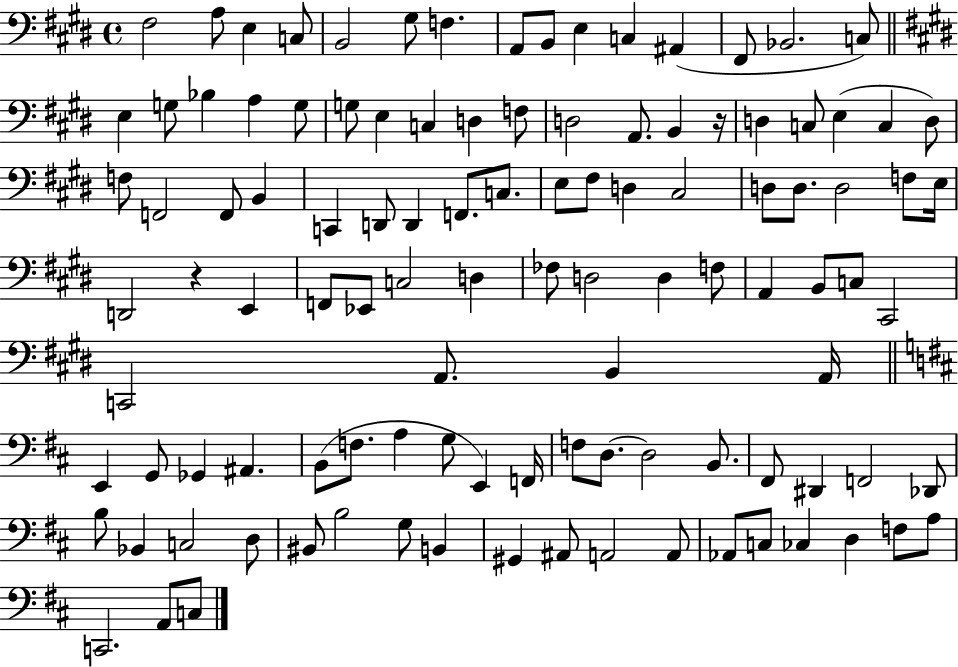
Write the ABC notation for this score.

X:1
T:
M:C
L:1/8
K:E clef=bass
F,4 A, E,2 =C, | B,,4 G, =F,3 | A,, B,, E,2 =C,2 (^A,,2 | F,, _B,,6 =C,) ||
K:E clef=bass
E,2 =G, _B,2 A,2 =G, | =G, E,2 =C,2 =D,2 =F, | =D,4 A,,3/2 B,,2 z/2 | =D,2 =C, (E,2 =C,2 =D,) |
=F, =F,,4 =F,, B,,2 | =C,,2 =D,, =D,,2 =F,,3/2 =C,3/2 | E, F, =D,2 C,4 | =D, =D,3/2 =D,4 =F, E,/2 |
=D,,4 z2 E,,2 | =F,, _E,, =C,4 =D,2 | _F, =D,4 =D,2 =F, | A,,2 B,, =C, ^C,,4 |
=C,,4 A,,3/2 B,,2 A,,/2 ||
K:D clef=bass
E,,2 G,, _G,,2 ^A,,3 | (B,, =F,3/2 A,2 G, E,,2) =F,,/2 | =F, D,3/2- D,4 B,,3/2 | F,, ^D,,2 =F,,4 _D,, |
B, _B,,2 =C,4 D, | ^B,, =B,4 G, =B,,2 | ^G,,2 ^A,, =A,,4 =A,, | _A,, =C, _C,2 D,2 =F, =A, |
=C,,6 A,, =C, |]